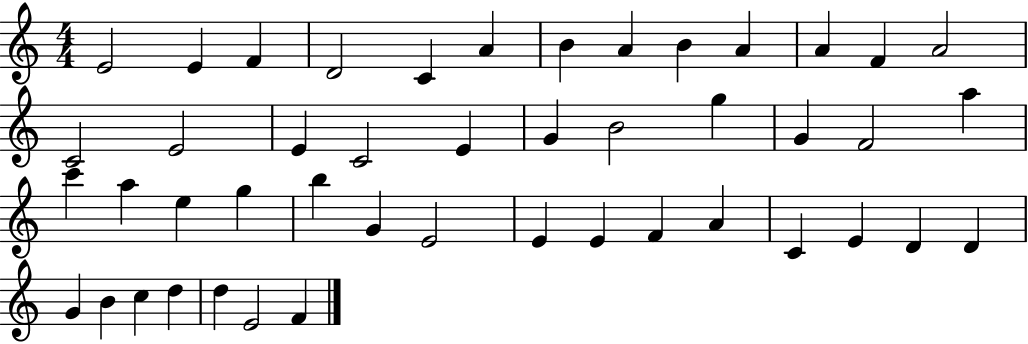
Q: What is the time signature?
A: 4/4